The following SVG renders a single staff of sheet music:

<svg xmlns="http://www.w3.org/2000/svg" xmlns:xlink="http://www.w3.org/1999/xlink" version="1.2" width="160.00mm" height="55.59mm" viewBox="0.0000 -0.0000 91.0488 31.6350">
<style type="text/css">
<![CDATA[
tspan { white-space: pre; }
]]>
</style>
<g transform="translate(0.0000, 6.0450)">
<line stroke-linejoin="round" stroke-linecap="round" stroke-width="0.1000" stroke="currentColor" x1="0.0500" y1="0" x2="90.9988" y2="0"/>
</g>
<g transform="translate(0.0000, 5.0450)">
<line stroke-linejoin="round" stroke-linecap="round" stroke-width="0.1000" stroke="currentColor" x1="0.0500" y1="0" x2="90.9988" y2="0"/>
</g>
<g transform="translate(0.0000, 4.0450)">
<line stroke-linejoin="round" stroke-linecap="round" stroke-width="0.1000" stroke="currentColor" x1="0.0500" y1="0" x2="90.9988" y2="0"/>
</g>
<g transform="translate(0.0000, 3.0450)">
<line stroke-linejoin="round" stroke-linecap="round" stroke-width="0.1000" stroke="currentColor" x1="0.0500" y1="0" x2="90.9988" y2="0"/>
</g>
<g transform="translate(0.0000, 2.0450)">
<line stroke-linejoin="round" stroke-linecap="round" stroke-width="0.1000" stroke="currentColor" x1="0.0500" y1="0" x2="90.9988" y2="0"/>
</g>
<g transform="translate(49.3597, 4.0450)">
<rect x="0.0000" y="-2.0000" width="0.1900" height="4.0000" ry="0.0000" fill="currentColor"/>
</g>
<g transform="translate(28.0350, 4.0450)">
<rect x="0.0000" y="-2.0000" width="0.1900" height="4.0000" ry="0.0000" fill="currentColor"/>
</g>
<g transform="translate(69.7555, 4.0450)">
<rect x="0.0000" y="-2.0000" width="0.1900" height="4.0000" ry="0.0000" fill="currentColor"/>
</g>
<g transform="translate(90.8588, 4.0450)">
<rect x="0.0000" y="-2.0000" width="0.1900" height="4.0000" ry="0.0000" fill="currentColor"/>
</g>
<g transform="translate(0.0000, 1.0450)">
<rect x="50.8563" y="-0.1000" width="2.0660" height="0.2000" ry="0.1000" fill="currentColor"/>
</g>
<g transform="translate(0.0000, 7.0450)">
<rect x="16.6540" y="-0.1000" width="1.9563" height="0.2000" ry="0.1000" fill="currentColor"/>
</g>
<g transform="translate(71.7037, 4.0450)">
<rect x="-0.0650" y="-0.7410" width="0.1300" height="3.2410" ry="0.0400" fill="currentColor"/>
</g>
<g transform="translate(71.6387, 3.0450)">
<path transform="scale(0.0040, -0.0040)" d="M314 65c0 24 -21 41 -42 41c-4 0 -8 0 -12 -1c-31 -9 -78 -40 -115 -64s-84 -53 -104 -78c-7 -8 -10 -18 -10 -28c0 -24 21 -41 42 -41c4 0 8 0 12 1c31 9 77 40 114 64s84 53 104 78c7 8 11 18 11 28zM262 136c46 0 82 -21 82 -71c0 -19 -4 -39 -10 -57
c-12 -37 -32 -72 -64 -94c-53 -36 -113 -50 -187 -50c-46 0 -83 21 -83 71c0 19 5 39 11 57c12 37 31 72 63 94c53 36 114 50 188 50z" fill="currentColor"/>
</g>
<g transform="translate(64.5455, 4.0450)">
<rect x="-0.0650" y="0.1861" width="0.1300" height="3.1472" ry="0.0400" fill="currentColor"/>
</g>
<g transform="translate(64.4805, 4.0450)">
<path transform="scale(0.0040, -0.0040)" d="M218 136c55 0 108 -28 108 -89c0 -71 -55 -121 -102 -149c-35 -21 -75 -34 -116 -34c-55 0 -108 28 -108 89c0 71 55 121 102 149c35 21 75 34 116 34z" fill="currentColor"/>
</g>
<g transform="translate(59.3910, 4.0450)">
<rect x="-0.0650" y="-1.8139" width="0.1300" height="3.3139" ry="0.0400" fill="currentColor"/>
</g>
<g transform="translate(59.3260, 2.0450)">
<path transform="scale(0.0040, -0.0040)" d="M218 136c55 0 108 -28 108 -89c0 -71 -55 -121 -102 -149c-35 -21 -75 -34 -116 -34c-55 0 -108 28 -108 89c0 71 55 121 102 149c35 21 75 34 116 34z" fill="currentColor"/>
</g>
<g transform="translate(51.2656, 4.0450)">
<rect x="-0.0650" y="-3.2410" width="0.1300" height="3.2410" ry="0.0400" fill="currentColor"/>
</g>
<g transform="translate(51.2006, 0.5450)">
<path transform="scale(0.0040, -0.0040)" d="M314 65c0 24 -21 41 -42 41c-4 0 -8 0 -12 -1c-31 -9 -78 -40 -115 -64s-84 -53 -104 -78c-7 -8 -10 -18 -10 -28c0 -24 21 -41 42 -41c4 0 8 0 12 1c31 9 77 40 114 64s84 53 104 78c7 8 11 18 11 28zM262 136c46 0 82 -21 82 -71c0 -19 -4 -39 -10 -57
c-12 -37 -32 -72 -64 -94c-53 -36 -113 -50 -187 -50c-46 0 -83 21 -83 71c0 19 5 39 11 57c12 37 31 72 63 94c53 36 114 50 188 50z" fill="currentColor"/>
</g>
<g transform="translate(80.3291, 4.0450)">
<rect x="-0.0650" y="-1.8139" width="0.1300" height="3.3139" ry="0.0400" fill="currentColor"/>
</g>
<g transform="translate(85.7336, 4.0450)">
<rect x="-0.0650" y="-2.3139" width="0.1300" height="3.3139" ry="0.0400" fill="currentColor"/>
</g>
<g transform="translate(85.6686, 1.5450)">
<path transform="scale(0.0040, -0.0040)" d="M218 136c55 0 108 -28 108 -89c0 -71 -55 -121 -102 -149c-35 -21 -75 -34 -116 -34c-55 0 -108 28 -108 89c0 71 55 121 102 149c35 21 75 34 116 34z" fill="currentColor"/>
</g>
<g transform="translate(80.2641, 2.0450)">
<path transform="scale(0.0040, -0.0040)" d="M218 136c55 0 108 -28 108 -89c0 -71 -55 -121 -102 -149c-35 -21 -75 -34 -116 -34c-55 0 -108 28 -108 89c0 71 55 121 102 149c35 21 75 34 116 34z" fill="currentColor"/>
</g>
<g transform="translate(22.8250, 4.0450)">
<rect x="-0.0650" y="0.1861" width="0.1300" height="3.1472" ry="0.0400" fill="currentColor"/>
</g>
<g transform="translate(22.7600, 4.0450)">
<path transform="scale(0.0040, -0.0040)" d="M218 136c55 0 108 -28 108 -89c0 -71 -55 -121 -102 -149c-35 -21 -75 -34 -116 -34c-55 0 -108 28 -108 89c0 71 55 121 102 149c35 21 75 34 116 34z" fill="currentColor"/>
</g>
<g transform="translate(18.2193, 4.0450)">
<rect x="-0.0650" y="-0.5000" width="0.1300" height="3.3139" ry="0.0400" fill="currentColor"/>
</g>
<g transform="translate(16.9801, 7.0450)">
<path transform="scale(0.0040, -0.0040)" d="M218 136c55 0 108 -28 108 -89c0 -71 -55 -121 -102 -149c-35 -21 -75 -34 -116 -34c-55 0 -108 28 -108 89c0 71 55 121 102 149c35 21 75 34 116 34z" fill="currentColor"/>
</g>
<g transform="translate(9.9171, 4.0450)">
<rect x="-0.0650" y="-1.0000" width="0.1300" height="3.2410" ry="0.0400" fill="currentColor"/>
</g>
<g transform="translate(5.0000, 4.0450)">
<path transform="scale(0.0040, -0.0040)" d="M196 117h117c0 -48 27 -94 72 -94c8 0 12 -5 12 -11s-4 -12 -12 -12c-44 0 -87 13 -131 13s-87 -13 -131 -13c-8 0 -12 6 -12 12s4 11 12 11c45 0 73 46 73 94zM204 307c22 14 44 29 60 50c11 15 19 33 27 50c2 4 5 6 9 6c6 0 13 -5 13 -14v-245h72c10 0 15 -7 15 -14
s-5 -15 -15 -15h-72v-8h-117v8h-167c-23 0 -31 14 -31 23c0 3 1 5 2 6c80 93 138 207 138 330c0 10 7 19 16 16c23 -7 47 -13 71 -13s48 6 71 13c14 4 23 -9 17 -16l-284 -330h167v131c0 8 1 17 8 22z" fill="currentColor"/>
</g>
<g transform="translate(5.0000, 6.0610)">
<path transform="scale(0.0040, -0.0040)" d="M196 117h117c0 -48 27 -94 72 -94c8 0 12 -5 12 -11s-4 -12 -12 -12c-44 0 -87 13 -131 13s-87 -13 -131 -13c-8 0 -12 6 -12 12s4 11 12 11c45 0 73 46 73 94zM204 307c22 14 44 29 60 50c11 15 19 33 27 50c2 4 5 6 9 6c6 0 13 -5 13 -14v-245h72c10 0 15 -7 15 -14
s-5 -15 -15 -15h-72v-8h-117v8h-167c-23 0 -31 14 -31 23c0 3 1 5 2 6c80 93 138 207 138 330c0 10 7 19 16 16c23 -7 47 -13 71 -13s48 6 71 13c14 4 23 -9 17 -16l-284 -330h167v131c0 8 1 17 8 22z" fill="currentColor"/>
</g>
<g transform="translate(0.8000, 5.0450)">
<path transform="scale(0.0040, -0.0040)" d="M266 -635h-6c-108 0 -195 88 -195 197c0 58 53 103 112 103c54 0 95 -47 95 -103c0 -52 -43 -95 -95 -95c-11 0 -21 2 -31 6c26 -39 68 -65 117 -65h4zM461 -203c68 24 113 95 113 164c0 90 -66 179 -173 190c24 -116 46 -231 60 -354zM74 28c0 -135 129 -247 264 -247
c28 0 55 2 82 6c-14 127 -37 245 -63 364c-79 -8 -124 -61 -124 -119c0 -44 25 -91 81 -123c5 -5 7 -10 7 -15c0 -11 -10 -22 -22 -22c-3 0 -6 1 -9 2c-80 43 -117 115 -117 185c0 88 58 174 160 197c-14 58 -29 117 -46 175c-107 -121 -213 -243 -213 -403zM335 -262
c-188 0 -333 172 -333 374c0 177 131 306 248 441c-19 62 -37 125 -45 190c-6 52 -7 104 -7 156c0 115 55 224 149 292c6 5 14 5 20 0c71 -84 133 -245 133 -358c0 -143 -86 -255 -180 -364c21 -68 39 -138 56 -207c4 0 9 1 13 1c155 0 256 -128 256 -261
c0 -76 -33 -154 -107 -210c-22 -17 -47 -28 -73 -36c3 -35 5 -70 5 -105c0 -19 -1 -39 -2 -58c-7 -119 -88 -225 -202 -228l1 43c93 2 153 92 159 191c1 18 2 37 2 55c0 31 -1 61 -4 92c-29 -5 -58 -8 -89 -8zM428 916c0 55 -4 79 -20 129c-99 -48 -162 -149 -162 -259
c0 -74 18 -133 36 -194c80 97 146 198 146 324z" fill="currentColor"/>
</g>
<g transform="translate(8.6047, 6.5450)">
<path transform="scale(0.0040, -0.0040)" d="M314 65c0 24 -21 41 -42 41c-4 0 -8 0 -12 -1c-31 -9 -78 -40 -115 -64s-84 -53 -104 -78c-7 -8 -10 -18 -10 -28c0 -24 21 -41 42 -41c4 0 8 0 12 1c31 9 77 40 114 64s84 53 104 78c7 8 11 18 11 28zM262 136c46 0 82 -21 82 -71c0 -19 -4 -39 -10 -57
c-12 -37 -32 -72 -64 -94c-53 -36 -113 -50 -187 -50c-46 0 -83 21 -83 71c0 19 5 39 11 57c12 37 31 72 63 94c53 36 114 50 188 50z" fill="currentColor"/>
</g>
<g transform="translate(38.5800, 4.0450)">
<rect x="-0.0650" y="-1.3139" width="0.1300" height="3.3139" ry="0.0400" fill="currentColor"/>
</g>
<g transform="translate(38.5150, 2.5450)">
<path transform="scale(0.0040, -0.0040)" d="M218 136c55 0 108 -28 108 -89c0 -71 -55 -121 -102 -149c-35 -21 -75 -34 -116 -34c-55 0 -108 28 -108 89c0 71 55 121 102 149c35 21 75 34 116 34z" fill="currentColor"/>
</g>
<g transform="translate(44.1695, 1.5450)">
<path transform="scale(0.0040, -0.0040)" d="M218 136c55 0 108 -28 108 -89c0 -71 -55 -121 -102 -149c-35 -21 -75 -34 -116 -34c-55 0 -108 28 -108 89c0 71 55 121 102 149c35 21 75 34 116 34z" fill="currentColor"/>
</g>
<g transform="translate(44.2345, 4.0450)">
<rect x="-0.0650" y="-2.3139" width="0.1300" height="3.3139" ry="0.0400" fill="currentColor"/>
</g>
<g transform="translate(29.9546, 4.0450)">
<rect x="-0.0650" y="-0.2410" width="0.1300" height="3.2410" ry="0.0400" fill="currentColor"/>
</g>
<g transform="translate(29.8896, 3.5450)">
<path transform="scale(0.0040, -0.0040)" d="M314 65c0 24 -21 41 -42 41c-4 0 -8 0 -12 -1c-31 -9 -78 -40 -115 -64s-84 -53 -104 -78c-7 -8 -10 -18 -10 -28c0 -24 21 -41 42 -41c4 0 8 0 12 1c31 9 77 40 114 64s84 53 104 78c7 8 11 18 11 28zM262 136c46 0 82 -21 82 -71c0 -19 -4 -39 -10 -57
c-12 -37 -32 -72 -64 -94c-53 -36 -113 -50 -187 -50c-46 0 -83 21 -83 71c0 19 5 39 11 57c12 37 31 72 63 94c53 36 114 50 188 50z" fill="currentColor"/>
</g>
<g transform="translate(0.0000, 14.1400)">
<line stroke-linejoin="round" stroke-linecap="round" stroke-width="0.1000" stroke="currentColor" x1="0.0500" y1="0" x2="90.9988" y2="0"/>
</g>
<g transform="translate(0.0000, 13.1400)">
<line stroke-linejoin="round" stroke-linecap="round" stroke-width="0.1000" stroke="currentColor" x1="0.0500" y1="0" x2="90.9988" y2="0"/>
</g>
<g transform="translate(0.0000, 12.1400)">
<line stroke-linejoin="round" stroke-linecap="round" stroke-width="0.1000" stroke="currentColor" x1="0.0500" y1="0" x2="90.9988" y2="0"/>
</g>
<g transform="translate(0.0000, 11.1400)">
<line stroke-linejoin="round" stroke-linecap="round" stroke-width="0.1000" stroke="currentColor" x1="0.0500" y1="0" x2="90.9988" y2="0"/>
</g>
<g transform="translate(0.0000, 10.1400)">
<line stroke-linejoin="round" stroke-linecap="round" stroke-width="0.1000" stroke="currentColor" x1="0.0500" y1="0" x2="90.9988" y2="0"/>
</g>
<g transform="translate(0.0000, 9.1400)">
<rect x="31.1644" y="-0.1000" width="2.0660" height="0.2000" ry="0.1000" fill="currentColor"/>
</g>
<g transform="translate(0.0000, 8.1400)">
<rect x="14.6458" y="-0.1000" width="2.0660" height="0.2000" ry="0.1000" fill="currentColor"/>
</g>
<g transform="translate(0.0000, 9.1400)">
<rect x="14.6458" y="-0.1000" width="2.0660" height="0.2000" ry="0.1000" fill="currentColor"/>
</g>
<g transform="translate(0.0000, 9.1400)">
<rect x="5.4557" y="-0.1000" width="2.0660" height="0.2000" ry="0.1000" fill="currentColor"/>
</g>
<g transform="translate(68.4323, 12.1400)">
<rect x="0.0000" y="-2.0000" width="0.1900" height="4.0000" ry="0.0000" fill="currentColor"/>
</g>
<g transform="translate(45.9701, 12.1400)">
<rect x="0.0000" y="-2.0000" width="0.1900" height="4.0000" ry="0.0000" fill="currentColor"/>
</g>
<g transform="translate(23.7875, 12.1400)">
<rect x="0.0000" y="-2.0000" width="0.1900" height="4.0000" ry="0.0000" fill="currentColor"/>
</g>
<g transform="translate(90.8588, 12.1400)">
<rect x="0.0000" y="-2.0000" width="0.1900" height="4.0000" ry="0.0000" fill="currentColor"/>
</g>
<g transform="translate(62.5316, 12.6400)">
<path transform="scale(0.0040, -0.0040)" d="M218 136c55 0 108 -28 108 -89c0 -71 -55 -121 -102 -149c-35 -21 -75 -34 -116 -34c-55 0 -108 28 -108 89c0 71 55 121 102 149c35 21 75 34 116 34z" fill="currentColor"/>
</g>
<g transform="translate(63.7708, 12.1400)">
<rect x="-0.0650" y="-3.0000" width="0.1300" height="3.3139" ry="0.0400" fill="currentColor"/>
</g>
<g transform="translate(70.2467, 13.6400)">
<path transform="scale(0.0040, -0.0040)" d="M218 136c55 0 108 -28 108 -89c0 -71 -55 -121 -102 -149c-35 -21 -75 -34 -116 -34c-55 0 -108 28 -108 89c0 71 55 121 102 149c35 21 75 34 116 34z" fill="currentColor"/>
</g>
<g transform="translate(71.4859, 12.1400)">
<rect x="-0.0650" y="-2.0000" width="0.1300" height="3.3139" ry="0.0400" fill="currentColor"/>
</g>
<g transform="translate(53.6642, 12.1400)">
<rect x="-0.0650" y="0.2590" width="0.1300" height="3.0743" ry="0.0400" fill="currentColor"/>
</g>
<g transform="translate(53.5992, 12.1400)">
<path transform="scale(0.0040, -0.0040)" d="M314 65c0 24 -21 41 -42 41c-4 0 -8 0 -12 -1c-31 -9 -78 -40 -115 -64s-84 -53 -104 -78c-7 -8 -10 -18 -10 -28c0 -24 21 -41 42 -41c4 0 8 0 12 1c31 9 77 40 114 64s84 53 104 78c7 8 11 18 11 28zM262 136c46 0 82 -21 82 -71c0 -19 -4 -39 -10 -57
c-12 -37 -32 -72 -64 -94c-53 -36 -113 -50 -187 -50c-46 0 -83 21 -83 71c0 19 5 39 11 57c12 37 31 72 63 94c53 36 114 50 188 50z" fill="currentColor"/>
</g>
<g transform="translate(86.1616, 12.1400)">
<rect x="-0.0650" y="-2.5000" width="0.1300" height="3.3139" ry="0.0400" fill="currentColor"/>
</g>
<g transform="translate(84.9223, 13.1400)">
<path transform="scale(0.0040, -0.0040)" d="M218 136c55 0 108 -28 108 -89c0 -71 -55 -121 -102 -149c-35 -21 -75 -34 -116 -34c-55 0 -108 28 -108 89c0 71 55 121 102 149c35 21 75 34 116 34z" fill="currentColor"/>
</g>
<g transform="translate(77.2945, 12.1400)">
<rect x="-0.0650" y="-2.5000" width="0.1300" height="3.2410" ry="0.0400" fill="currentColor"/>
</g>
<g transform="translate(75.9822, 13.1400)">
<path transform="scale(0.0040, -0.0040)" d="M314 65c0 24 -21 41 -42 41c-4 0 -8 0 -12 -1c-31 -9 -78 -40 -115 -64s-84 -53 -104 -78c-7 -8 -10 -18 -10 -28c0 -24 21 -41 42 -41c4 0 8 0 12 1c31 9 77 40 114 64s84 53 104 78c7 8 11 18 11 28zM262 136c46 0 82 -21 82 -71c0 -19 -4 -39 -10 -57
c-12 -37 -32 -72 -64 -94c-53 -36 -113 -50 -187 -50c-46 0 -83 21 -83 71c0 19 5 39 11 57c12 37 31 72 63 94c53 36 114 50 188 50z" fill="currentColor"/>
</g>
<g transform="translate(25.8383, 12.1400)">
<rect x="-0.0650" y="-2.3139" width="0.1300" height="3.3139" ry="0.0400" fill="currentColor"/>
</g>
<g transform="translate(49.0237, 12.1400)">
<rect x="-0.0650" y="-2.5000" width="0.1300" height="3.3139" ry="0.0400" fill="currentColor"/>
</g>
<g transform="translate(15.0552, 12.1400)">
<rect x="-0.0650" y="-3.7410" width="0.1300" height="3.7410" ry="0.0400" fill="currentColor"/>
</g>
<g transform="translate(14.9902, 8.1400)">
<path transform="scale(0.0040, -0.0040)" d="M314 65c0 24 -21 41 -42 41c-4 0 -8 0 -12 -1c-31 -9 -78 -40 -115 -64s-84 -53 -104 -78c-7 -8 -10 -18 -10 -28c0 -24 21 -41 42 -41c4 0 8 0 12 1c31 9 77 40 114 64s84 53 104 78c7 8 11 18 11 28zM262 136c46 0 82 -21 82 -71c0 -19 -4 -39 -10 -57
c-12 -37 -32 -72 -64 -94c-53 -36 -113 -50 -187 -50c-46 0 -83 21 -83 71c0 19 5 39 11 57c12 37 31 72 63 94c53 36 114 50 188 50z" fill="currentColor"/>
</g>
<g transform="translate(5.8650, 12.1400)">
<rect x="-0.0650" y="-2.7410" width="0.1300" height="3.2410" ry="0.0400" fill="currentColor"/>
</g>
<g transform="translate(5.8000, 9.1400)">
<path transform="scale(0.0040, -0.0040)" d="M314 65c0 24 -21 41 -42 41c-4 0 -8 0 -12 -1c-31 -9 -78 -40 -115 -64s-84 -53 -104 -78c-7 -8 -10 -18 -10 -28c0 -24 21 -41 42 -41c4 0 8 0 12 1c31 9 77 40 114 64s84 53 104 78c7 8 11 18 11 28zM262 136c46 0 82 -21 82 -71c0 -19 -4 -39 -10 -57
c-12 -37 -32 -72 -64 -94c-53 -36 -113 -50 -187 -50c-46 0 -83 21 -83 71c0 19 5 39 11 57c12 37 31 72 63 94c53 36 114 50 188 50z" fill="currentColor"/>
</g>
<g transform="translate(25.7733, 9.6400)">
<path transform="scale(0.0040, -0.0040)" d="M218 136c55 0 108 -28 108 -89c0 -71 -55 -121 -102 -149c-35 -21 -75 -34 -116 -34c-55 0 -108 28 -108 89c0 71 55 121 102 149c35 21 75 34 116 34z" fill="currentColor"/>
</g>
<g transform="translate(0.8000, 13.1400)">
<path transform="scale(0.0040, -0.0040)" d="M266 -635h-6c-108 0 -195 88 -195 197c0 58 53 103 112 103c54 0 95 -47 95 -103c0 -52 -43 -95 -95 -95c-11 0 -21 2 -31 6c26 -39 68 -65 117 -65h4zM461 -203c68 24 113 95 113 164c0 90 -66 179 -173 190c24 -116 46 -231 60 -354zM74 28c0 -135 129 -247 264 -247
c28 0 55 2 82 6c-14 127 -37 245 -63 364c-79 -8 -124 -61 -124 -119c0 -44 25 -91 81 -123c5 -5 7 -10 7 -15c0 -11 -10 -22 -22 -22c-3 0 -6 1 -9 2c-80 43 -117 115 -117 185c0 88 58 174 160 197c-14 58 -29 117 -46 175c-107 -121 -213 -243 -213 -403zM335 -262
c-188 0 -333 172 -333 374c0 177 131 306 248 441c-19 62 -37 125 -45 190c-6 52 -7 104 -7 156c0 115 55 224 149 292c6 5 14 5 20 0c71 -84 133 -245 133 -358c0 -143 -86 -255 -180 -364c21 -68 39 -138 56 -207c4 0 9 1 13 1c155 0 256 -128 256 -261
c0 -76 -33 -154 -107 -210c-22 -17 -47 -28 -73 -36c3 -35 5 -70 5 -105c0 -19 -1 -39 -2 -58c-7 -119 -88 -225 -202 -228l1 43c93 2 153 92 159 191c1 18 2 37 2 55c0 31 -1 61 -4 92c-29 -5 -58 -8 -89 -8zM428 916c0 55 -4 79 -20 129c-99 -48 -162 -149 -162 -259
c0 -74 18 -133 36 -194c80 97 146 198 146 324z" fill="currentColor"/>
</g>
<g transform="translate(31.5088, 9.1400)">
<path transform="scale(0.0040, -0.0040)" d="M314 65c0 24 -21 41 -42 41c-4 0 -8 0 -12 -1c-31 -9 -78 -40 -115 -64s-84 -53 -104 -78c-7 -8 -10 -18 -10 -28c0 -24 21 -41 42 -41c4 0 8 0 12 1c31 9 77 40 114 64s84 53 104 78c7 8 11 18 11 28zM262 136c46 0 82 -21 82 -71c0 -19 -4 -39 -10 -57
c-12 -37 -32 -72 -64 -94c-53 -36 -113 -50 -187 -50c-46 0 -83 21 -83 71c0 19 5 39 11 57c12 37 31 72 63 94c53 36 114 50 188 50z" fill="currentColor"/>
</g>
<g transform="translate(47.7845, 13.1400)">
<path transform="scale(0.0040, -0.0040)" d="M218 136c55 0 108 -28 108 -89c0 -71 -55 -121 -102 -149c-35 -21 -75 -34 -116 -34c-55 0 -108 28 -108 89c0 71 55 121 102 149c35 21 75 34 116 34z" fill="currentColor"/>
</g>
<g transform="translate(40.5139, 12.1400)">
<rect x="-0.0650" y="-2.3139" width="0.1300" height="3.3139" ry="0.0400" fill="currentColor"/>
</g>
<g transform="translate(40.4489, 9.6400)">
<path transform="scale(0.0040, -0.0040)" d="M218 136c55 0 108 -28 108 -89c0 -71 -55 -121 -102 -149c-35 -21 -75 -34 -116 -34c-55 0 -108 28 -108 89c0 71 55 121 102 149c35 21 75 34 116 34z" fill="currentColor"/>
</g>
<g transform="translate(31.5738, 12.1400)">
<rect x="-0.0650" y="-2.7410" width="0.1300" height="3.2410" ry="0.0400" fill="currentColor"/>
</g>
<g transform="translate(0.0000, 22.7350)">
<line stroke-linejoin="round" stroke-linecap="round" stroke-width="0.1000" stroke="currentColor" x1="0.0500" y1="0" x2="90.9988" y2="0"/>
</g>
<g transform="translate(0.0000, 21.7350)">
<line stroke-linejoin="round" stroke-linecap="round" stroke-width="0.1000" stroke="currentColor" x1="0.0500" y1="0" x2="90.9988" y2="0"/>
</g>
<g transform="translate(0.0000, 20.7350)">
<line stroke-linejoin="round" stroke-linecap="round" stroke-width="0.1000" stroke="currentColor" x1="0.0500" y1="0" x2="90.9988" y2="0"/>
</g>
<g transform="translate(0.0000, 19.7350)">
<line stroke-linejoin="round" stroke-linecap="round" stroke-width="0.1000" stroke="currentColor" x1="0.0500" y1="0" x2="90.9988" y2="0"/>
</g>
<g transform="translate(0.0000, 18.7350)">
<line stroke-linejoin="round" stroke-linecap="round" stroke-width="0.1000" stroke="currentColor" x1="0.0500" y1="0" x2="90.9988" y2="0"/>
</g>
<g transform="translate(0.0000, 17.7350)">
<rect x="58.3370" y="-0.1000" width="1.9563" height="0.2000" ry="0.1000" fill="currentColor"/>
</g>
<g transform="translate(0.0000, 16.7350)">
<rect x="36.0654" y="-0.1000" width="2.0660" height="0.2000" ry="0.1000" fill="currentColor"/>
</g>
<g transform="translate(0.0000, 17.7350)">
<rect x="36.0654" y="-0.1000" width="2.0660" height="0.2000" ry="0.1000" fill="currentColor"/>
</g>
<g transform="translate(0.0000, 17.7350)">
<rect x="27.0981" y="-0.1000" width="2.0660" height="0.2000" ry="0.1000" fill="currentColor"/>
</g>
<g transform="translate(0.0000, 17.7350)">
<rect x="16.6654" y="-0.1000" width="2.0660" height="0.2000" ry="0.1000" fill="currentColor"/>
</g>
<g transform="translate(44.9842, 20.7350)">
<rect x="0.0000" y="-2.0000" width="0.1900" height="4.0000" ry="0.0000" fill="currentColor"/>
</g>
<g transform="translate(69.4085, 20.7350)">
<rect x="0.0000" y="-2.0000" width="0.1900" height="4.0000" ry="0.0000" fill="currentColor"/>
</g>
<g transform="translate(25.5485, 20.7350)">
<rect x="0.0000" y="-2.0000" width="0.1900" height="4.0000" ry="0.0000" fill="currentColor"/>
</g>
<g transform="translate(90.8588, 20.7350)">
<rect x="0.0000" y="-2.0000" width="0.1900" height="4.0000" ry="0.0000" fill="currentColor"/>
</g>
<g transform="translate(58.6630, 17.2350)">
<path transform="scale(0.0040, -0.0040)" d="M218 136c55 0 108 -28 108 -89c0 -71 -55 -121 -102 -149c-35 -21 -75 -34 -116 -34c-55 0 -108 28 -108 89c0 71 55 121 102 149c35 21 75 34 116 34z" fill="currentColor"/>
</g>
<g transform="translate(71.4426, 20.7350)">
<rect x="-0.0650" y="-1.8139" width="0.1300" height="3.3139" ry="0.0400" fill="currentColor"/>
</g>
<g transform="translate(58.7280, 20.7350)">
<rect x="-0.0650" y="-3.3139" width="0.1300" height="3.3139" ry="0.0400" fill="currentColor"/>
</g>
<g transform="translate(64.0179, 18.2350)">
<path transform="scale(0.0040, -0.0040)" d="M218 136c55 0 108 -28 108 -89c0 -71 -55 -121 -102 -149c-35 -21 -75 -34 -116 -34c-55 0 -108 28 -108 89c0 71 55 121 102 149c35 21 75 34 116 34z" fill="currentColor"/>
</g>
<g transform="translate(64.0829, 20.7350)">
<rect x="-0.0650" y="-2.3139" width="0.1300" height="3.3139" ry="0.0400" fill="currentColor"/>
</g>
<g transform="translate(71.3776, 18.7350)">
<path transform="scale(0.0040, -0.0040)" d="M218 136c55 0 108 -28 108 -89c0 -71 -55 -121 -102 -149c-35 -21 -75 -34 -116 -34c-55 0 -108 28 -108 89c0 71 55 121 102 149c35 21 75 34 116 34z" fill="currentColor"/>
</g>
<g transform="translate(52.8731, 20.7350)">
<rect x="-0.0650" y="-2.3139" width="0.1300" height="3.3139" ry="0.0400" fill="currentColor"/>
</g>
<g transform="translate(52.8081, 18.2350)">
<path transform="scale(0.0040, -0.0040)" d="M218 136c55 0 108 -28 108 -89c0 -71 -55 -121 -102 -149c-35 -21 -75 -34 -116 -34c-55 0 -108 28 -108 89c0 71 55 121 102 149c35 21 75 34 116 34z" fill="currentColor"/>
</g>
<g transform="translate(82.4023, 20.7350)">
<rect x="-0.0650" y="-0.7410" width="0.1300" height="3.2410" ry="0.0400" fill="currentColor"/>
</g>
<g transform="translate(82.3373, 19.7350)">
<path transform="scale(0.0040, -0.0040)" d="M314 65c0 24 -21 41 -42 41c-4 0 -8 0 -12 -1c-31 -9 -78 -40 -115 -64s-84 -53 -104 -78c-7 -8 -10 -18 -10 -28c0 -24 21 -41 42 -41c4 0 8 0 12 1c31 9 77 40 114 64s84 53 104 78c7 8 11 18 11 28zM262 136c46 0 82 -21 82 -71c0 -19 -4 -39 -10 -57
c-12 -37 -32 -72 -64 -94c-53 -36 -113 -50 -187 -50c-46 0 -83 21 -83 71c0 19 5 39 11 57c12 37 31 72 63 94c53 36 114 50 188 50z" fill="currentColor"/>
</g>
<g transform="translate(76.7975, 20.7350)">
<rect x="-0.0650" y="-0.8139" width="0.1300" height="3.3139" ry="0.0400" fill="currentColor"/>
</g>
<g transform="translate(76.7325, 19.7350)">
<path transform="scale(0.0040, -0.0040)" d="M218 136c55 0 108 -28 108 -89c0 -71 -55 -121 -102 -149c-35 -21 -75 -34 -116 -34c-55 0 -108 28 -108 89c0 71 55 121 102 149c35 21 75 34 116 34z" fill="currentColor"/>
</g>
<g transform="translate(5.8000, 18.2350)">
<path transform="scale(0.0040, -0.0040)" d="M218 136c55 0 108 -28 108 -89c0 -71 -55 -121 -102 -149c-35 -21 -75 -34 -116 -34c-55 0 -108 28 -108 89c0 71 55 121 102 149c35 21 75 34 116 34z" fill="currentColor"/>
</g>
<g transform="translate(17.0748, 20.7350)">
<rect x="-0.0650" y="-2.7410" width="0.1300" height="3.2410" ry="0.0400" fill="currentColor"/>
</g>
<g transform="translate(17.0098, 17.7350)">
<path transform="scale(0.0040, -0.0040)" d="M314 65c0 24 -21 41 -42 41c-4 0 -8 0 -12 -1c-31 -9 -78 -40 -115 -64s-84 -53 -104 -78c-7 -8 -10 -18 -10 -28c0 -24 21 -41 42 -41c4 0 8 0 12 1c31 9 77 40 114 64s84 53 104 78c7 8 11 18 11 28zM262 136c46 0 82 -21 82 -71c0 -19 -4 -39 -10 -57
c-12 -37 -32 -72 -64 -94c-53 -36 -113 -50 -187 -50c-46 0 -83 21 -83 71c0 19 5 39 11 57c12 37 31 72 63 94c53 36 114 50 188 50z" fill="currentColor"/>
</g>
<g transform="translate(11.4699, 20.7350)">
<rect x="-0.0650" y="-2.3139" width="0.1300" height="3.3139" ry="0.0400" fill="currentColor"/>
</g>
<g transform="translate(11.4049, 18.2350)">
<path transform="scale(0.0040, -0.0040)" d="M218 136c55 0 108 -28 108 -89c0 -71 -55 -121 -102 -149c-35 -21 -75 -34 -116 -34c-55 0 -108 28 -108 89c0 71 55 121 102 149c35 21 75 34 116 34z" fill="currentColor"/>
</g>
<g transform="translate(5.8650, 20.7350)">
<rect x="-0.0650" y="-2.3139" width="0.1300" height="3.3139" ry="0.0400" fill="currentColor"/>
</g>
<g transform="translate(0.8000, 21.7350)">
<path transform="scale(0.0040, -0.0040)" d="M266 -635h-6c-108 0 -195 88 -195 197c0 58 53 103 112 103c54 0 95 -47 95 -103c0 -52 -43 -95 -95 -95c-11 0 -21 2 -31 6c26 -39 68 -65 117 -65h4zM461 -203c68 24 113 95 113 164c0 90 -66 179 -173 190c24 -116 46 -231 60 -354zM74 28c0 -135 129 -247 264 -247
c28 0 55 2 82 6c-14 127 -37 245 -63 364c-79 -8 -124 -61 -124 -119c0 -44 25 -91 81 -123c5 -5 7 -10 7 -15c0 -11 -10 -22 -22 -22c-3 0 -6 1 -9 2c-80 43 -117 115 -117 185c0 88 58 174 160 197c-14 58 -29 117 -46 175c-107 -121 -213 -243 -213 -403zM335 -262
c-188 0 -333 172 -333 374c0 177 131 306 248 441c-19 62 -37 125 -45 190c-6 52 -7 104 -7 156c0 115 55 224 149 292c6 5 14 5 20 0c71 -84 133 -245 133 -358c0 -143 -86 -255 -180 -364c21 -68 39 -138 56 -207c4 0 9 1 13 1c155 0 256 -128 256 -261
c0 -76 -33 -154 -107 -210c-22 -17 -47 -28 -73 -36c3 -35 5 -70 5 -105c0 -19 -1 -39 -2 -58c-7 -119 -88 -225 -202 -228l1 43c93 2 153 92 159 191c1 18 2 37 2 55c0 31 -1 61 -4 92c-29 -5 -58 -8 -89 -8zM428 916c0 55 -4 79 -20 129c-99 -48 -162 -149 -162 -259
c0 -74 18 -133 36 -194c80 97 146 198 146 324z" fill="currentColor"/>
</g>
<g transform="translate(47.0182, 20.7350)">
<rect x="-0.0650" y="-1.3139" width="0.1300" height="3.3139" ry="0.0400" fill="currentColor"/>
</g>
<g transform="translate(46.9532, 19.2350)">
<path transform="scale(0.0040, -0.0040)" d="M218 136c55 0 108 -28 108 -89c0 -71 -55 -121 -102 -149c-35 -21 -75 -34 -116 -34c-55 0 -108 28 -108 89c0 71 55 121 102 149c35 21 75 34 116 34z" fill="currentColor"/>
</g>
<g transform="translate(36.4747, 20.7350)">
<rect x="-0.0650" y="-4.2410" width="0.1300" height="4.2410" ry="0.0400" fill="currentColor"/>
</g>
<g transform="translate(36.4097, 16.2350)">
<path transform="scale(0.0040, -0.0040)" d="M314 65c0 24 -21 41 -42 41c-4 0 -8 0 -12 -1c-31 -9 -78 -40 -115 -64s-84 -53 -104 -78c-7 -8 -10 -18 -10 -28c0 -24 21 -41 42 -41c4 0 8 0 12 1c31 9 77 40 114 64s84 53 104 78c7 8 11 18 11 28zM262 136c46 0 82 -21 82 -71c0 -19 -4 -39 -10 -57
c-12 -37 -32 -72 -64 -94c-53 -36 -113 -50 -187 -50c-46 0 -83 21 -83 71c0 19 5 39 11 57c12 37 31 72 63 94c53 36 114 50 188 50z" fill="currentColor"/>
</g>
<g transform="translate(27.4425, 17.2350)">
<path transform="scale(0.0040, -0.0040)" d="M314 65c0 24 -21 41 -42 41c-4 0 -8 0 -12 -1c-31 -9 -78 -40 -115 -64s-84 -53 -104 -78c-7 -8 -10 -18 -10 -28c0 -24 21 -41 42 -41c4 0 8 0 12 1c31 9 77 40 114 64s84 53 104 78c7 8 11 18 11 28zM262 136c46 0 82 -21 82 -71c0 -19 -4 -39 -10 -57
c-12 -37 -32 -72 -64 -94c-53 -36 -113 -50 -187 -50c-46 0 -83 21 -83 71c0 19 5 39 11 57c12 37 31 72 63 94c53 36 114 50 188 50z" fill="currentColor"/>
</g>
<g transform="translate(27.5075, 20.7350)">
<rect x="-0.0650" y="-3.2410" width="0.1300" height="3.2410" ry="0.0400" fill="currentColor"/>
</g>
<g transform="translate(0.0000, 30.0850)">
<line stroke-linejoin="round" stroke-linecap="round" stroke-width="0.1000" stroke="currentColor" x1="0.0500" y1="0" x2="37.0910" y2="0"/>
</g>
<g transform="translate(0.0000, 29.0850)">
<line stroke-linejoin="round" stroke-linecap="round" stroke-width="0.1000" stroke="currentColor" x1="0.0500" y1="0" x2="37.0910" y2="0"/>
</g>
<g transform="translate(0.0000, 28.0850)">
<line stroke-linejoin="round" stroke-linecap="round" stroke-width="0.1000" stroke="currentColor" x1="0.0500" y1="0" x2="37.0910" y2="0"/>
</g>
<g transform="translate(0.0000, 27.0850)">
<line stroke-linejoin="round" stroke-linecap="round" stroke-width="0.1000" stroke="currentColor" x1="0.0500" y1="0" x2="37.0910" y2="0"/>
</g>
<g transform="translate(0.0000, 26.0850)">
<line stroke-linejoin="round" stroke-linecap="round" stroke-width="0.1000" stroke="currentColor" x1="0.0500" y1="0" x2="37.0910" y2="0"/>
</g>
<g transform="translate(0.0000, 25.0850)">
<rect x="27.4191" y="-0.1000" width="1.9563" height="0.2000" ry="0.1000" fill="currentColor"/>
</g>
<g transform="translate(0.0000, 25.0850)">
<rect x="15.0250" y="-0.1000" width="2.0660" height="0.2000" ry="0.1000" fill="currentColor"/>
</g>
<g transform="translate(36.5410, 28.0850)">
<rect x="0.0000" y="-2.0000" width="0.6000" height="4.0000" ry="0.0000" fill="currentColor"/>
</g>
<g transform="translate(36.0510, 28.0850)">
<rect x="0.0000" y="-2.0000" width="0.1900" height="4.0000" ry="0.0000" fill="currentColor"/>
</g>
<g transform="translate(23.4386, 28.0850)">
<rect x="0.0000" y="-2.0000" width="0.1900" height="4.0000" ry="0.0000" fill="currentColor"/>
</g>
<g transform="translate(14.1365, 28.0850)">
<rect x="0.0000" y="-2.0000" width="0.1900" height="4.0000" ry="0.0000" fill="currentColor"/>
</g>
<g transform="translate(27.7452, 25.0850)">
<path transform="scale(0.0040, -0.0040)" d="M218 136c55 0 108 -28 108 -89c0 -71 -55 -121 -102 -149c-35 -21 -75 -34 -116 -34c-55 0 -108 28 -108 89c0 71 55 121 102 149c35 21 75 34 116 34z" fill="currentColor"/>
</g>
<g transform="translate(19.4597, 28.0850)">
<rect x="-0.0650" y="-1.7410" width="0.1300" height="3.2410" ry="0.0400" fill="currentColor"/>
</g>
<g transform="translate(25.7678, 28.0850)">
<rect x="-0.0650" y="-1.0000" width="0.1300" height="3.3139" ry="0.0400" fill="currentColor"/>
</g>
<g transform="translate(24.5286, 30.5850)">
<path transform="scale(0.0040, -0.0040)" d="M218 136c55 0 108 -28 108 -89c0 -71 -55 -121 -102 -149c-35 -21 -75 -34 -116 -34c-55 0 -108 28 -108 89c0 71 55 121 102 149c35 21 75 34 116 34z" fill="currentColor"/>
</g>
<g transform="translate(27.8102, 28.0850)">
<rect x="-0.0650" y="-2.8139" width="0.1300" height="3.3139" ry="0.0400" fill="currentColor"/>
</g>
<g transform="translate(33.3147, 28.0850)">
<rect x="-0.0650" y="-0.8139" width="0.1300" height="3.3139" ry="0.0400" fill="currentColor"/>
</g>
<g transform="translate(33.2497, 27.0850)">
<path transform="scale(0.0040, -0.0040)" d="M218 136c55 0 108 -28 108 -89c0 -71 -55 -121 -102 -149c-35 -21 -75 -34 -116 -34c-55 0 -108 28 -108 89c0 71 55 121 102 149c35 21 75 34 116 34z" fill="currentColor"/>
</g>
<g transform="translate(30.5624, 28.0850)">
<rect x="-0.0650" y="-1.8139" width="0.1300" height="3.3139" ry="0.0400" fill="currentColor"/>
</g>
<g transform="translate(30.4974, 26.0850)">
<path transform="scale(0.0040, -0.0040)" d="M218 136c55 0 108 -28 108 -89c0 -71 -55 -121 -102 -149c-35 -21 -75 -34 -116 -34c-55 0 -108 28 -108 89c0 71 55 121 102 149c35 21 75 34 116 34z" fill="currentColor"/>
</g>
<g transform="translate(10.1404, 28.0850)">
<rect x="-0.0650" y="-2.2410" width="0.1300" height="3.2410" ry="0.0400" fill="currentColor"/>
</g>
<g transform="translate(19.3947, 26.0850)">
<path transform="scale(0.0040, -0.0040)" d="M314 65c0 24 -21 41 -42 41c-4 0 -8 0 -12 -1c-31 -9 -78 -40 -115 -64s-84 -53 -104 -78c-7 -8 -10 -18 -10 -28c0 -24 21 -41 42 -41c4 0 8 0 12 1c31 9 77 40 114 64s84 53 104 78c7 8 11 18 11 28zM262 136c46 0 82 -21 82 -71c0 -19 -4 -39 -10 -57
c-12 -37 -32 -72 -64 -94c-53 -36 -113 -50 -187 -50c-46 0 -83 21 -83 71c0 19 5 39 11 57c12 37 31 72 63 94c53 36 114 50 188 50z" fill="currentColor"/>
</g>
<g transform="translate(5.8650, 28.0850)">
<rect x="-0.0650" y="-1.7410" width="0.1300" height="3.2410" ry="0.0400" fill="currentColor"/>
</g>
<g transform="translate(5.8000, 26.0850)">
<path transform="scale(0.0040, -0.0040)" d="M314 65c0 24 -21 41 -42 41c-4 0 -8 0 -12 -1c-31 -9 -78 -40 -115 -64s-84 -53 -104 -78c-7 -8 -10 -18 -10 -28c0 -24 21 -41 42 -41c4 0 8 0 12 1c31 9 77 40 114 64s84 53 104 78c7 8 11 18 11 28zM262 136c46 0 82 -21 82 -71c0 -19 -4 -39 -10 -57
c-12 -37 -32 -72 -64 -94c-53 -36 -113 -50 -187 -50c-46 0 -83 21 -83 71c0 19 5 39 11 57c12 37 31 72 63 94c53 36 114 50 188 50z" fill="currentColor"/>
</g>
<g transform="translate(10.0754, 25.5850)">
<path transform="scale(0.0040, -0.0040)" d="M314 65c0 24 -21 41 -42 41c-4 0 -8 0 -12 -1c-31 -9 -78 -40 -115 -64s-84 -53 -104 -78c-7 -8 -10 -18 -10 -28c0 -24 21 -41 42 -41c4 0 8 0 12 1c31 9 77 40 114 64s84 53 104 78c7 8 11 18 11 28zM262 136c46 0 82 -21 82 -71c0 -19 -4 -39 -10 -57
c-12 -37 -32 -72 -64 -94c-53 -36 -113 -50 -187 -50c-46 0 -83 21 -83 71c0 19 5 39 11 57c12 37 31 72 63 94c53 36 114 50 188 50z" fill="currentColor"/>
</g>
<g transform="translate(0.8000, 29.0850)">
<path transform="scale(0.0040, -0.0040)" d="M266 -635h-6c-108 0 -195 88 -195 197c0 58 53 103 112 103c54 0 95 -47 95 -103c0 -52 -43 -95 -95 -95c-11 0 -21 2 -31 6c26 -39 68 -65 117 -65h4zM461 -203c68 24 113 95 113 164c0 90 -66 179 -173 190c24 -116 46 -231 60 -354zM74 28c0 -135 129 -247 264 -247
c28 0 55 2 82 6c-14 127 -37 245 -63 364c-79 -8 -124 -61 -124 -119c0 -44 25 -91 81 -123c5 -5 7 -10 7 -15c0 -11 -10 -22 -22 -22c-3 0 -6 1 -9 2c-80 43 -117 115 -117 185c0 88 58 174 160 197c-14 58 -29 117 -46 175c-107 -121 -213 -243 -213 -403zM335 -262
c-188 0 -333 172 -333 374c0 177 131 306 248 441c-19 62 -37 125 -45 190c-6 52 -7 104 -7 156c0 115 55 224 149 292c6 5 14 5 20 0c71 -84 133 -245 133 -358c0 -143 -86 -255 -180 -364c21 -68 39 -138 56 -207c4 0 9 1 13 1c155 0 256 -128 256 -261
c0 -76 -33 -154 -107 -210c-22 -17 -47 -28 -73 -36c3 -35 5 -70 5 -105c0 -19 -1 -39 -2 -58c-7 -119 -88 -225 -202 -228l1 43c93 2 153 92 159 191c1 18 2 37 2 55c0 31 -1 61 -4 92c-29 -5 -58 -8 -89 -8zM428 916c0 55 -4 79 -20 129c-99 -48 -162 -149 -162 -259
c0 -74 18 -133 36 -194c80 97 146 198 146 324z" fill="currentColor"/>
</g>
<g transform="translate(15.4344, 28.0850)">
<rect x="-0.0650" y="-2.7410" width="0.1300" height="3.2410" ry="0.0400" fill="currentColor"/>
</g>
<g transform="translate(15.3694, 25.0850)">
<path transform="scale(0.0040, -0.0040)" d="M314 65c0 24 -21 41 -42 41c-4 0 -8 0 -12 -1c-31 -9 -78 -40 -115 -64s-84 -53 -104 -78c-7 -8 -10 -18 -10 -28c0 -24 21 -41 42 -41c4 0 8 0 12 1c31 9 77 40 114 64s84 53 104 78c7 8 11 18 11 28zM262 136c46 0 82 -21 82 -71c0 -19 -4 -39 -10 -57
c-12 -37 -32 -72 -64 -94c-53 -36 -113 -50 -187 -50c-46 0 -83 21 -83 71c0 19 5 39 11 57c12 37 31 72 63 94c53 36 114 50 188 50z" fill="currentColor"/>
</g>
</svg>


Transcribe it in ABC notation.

X:1
T:
M:4/4
L:1/8
K:C
D4 C2 B2 | c4 e2 g2 | b4 f2 B2 | d4 f2 g2 |
a4 c'4 | g2 a4 g2 | G2 B4 A2 | F2 G4 G2 |
g2 g2 a4 | b4 d'4 | e2 g2 b2 g2 | f2 d2 d4 |
f4 g4 | a4 f4 | D2 a2 f2 d2 |]